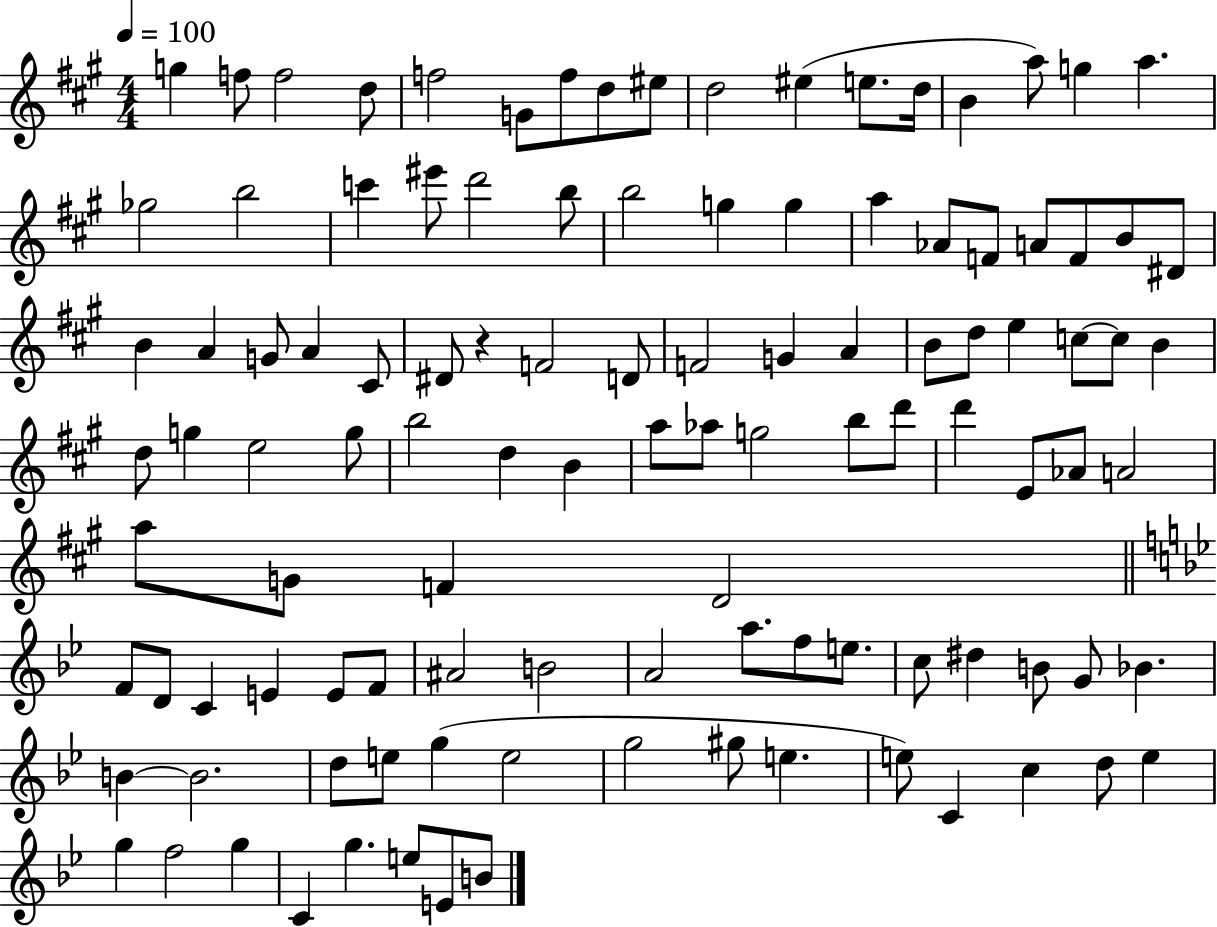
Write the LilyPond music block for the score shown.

{
  \clef treble
  \numericTimeSignature
  \time 4/4
  \key a \major
  \tempo 4 = 100
  g''4 f''8 f''2 d''8 | f''2 g'8 f''8 d''8 eis''8 | d''2 eis''4( e''8. d''16 | b'4 a''8) g''4 a''4. | \break ges''2 b''2 | c'''4 eis'''8 d'''2 b''8 | b''2 g''4 g''4 | a''4 aes'8 f'8 a'8 f'8 b'8 dis'8 | \break b'4 a'4 g'8 a'4 cis'8 | dis'8 r4 f'2 d'8 | f'2 g'4 a'4 | b'8 d''8 e''4 c''8~ c''8 b'4 | \break d''8 g''4 e''2 g''8 | b''2 d''4 b'4 | a''8 aes''8 g''2 b''8 d'''8 | d'''4 e'8 aes'8 a'2 | \break a''8 g'8 f'4 d'2 | \bar "||" \break \key g \minor f'8 d'8 c'4 e'4 e'8 f'8 | ais'2 b'2 | a'2 a''8. f''8 e''8. | c''8 dis''4 b'8 g'8 bes'4. | \break b'4~ b'2. | d''8 e''8 g''4( e''2 | g''2 gis''8 e''4. | e''8) c'4 c''4 d''8 e''4 | \break g''4 f''2 g''4 | c'4 g''4. e''8 e'8 b'8 | \bar "|."
}